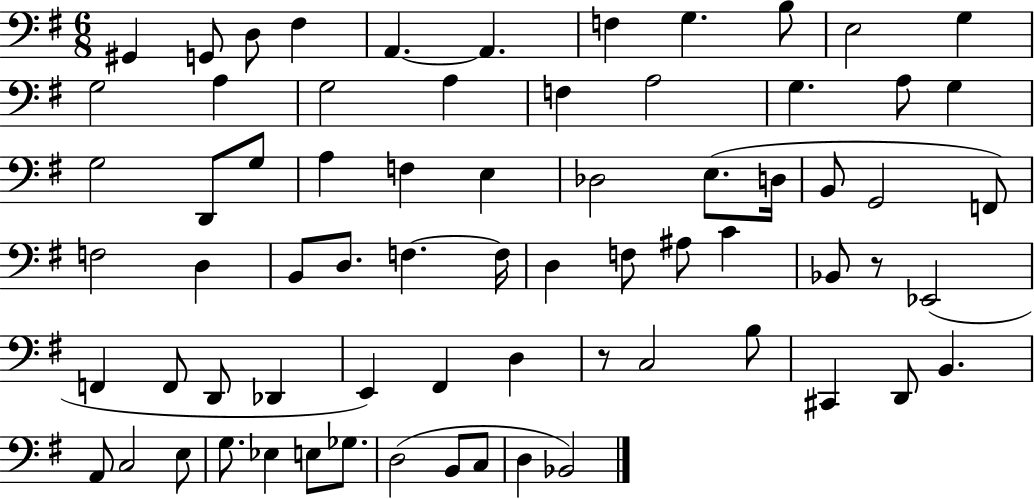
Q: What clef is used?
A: bass